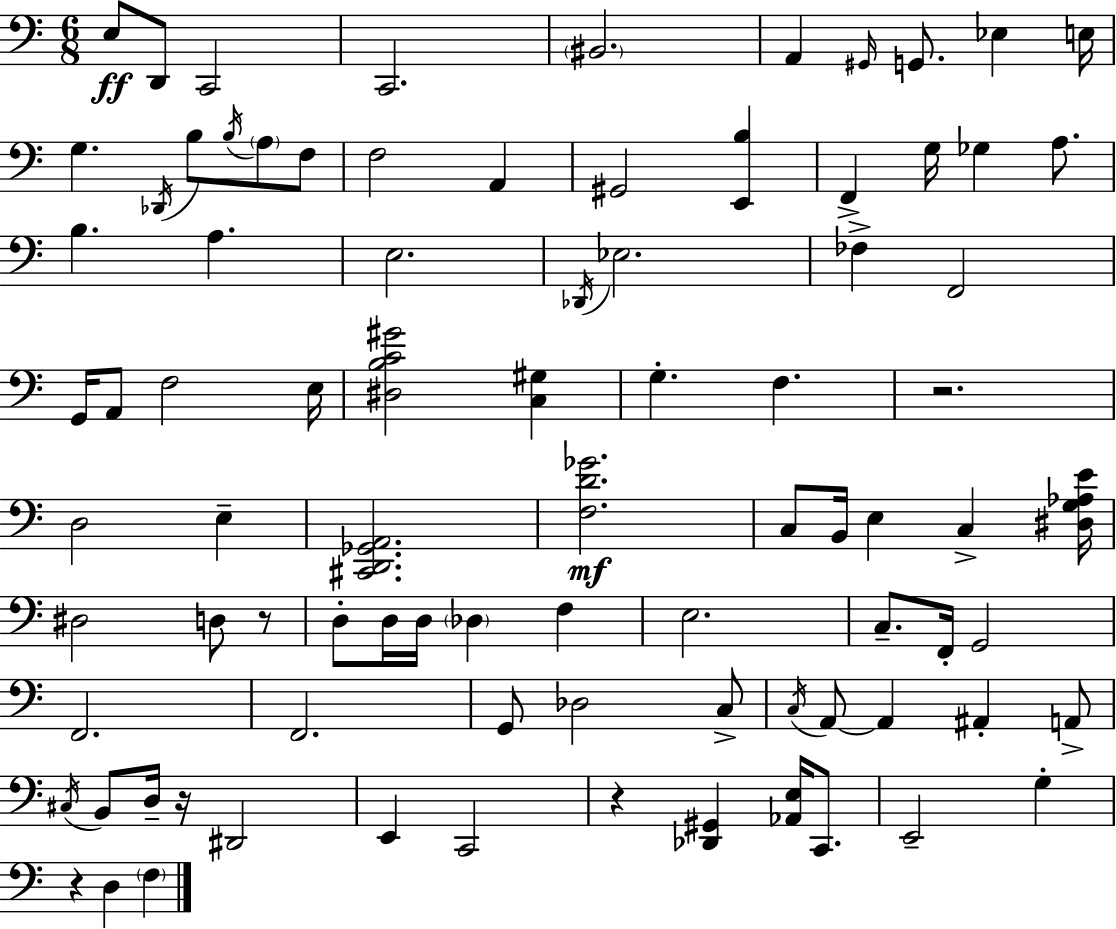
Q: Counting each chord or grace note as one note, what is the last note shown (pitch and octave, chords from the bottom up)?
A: F3